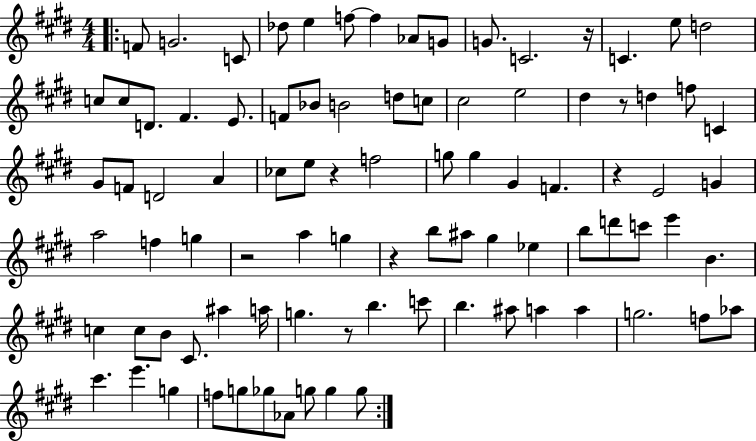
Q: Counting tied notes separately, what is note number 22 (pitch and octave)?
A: B4